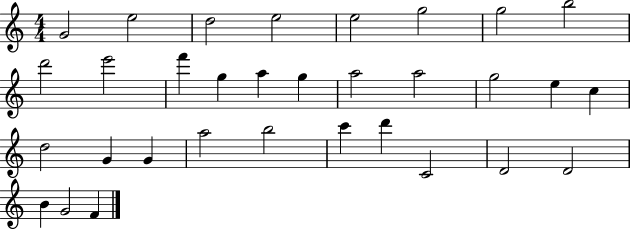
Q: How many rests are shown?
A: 0